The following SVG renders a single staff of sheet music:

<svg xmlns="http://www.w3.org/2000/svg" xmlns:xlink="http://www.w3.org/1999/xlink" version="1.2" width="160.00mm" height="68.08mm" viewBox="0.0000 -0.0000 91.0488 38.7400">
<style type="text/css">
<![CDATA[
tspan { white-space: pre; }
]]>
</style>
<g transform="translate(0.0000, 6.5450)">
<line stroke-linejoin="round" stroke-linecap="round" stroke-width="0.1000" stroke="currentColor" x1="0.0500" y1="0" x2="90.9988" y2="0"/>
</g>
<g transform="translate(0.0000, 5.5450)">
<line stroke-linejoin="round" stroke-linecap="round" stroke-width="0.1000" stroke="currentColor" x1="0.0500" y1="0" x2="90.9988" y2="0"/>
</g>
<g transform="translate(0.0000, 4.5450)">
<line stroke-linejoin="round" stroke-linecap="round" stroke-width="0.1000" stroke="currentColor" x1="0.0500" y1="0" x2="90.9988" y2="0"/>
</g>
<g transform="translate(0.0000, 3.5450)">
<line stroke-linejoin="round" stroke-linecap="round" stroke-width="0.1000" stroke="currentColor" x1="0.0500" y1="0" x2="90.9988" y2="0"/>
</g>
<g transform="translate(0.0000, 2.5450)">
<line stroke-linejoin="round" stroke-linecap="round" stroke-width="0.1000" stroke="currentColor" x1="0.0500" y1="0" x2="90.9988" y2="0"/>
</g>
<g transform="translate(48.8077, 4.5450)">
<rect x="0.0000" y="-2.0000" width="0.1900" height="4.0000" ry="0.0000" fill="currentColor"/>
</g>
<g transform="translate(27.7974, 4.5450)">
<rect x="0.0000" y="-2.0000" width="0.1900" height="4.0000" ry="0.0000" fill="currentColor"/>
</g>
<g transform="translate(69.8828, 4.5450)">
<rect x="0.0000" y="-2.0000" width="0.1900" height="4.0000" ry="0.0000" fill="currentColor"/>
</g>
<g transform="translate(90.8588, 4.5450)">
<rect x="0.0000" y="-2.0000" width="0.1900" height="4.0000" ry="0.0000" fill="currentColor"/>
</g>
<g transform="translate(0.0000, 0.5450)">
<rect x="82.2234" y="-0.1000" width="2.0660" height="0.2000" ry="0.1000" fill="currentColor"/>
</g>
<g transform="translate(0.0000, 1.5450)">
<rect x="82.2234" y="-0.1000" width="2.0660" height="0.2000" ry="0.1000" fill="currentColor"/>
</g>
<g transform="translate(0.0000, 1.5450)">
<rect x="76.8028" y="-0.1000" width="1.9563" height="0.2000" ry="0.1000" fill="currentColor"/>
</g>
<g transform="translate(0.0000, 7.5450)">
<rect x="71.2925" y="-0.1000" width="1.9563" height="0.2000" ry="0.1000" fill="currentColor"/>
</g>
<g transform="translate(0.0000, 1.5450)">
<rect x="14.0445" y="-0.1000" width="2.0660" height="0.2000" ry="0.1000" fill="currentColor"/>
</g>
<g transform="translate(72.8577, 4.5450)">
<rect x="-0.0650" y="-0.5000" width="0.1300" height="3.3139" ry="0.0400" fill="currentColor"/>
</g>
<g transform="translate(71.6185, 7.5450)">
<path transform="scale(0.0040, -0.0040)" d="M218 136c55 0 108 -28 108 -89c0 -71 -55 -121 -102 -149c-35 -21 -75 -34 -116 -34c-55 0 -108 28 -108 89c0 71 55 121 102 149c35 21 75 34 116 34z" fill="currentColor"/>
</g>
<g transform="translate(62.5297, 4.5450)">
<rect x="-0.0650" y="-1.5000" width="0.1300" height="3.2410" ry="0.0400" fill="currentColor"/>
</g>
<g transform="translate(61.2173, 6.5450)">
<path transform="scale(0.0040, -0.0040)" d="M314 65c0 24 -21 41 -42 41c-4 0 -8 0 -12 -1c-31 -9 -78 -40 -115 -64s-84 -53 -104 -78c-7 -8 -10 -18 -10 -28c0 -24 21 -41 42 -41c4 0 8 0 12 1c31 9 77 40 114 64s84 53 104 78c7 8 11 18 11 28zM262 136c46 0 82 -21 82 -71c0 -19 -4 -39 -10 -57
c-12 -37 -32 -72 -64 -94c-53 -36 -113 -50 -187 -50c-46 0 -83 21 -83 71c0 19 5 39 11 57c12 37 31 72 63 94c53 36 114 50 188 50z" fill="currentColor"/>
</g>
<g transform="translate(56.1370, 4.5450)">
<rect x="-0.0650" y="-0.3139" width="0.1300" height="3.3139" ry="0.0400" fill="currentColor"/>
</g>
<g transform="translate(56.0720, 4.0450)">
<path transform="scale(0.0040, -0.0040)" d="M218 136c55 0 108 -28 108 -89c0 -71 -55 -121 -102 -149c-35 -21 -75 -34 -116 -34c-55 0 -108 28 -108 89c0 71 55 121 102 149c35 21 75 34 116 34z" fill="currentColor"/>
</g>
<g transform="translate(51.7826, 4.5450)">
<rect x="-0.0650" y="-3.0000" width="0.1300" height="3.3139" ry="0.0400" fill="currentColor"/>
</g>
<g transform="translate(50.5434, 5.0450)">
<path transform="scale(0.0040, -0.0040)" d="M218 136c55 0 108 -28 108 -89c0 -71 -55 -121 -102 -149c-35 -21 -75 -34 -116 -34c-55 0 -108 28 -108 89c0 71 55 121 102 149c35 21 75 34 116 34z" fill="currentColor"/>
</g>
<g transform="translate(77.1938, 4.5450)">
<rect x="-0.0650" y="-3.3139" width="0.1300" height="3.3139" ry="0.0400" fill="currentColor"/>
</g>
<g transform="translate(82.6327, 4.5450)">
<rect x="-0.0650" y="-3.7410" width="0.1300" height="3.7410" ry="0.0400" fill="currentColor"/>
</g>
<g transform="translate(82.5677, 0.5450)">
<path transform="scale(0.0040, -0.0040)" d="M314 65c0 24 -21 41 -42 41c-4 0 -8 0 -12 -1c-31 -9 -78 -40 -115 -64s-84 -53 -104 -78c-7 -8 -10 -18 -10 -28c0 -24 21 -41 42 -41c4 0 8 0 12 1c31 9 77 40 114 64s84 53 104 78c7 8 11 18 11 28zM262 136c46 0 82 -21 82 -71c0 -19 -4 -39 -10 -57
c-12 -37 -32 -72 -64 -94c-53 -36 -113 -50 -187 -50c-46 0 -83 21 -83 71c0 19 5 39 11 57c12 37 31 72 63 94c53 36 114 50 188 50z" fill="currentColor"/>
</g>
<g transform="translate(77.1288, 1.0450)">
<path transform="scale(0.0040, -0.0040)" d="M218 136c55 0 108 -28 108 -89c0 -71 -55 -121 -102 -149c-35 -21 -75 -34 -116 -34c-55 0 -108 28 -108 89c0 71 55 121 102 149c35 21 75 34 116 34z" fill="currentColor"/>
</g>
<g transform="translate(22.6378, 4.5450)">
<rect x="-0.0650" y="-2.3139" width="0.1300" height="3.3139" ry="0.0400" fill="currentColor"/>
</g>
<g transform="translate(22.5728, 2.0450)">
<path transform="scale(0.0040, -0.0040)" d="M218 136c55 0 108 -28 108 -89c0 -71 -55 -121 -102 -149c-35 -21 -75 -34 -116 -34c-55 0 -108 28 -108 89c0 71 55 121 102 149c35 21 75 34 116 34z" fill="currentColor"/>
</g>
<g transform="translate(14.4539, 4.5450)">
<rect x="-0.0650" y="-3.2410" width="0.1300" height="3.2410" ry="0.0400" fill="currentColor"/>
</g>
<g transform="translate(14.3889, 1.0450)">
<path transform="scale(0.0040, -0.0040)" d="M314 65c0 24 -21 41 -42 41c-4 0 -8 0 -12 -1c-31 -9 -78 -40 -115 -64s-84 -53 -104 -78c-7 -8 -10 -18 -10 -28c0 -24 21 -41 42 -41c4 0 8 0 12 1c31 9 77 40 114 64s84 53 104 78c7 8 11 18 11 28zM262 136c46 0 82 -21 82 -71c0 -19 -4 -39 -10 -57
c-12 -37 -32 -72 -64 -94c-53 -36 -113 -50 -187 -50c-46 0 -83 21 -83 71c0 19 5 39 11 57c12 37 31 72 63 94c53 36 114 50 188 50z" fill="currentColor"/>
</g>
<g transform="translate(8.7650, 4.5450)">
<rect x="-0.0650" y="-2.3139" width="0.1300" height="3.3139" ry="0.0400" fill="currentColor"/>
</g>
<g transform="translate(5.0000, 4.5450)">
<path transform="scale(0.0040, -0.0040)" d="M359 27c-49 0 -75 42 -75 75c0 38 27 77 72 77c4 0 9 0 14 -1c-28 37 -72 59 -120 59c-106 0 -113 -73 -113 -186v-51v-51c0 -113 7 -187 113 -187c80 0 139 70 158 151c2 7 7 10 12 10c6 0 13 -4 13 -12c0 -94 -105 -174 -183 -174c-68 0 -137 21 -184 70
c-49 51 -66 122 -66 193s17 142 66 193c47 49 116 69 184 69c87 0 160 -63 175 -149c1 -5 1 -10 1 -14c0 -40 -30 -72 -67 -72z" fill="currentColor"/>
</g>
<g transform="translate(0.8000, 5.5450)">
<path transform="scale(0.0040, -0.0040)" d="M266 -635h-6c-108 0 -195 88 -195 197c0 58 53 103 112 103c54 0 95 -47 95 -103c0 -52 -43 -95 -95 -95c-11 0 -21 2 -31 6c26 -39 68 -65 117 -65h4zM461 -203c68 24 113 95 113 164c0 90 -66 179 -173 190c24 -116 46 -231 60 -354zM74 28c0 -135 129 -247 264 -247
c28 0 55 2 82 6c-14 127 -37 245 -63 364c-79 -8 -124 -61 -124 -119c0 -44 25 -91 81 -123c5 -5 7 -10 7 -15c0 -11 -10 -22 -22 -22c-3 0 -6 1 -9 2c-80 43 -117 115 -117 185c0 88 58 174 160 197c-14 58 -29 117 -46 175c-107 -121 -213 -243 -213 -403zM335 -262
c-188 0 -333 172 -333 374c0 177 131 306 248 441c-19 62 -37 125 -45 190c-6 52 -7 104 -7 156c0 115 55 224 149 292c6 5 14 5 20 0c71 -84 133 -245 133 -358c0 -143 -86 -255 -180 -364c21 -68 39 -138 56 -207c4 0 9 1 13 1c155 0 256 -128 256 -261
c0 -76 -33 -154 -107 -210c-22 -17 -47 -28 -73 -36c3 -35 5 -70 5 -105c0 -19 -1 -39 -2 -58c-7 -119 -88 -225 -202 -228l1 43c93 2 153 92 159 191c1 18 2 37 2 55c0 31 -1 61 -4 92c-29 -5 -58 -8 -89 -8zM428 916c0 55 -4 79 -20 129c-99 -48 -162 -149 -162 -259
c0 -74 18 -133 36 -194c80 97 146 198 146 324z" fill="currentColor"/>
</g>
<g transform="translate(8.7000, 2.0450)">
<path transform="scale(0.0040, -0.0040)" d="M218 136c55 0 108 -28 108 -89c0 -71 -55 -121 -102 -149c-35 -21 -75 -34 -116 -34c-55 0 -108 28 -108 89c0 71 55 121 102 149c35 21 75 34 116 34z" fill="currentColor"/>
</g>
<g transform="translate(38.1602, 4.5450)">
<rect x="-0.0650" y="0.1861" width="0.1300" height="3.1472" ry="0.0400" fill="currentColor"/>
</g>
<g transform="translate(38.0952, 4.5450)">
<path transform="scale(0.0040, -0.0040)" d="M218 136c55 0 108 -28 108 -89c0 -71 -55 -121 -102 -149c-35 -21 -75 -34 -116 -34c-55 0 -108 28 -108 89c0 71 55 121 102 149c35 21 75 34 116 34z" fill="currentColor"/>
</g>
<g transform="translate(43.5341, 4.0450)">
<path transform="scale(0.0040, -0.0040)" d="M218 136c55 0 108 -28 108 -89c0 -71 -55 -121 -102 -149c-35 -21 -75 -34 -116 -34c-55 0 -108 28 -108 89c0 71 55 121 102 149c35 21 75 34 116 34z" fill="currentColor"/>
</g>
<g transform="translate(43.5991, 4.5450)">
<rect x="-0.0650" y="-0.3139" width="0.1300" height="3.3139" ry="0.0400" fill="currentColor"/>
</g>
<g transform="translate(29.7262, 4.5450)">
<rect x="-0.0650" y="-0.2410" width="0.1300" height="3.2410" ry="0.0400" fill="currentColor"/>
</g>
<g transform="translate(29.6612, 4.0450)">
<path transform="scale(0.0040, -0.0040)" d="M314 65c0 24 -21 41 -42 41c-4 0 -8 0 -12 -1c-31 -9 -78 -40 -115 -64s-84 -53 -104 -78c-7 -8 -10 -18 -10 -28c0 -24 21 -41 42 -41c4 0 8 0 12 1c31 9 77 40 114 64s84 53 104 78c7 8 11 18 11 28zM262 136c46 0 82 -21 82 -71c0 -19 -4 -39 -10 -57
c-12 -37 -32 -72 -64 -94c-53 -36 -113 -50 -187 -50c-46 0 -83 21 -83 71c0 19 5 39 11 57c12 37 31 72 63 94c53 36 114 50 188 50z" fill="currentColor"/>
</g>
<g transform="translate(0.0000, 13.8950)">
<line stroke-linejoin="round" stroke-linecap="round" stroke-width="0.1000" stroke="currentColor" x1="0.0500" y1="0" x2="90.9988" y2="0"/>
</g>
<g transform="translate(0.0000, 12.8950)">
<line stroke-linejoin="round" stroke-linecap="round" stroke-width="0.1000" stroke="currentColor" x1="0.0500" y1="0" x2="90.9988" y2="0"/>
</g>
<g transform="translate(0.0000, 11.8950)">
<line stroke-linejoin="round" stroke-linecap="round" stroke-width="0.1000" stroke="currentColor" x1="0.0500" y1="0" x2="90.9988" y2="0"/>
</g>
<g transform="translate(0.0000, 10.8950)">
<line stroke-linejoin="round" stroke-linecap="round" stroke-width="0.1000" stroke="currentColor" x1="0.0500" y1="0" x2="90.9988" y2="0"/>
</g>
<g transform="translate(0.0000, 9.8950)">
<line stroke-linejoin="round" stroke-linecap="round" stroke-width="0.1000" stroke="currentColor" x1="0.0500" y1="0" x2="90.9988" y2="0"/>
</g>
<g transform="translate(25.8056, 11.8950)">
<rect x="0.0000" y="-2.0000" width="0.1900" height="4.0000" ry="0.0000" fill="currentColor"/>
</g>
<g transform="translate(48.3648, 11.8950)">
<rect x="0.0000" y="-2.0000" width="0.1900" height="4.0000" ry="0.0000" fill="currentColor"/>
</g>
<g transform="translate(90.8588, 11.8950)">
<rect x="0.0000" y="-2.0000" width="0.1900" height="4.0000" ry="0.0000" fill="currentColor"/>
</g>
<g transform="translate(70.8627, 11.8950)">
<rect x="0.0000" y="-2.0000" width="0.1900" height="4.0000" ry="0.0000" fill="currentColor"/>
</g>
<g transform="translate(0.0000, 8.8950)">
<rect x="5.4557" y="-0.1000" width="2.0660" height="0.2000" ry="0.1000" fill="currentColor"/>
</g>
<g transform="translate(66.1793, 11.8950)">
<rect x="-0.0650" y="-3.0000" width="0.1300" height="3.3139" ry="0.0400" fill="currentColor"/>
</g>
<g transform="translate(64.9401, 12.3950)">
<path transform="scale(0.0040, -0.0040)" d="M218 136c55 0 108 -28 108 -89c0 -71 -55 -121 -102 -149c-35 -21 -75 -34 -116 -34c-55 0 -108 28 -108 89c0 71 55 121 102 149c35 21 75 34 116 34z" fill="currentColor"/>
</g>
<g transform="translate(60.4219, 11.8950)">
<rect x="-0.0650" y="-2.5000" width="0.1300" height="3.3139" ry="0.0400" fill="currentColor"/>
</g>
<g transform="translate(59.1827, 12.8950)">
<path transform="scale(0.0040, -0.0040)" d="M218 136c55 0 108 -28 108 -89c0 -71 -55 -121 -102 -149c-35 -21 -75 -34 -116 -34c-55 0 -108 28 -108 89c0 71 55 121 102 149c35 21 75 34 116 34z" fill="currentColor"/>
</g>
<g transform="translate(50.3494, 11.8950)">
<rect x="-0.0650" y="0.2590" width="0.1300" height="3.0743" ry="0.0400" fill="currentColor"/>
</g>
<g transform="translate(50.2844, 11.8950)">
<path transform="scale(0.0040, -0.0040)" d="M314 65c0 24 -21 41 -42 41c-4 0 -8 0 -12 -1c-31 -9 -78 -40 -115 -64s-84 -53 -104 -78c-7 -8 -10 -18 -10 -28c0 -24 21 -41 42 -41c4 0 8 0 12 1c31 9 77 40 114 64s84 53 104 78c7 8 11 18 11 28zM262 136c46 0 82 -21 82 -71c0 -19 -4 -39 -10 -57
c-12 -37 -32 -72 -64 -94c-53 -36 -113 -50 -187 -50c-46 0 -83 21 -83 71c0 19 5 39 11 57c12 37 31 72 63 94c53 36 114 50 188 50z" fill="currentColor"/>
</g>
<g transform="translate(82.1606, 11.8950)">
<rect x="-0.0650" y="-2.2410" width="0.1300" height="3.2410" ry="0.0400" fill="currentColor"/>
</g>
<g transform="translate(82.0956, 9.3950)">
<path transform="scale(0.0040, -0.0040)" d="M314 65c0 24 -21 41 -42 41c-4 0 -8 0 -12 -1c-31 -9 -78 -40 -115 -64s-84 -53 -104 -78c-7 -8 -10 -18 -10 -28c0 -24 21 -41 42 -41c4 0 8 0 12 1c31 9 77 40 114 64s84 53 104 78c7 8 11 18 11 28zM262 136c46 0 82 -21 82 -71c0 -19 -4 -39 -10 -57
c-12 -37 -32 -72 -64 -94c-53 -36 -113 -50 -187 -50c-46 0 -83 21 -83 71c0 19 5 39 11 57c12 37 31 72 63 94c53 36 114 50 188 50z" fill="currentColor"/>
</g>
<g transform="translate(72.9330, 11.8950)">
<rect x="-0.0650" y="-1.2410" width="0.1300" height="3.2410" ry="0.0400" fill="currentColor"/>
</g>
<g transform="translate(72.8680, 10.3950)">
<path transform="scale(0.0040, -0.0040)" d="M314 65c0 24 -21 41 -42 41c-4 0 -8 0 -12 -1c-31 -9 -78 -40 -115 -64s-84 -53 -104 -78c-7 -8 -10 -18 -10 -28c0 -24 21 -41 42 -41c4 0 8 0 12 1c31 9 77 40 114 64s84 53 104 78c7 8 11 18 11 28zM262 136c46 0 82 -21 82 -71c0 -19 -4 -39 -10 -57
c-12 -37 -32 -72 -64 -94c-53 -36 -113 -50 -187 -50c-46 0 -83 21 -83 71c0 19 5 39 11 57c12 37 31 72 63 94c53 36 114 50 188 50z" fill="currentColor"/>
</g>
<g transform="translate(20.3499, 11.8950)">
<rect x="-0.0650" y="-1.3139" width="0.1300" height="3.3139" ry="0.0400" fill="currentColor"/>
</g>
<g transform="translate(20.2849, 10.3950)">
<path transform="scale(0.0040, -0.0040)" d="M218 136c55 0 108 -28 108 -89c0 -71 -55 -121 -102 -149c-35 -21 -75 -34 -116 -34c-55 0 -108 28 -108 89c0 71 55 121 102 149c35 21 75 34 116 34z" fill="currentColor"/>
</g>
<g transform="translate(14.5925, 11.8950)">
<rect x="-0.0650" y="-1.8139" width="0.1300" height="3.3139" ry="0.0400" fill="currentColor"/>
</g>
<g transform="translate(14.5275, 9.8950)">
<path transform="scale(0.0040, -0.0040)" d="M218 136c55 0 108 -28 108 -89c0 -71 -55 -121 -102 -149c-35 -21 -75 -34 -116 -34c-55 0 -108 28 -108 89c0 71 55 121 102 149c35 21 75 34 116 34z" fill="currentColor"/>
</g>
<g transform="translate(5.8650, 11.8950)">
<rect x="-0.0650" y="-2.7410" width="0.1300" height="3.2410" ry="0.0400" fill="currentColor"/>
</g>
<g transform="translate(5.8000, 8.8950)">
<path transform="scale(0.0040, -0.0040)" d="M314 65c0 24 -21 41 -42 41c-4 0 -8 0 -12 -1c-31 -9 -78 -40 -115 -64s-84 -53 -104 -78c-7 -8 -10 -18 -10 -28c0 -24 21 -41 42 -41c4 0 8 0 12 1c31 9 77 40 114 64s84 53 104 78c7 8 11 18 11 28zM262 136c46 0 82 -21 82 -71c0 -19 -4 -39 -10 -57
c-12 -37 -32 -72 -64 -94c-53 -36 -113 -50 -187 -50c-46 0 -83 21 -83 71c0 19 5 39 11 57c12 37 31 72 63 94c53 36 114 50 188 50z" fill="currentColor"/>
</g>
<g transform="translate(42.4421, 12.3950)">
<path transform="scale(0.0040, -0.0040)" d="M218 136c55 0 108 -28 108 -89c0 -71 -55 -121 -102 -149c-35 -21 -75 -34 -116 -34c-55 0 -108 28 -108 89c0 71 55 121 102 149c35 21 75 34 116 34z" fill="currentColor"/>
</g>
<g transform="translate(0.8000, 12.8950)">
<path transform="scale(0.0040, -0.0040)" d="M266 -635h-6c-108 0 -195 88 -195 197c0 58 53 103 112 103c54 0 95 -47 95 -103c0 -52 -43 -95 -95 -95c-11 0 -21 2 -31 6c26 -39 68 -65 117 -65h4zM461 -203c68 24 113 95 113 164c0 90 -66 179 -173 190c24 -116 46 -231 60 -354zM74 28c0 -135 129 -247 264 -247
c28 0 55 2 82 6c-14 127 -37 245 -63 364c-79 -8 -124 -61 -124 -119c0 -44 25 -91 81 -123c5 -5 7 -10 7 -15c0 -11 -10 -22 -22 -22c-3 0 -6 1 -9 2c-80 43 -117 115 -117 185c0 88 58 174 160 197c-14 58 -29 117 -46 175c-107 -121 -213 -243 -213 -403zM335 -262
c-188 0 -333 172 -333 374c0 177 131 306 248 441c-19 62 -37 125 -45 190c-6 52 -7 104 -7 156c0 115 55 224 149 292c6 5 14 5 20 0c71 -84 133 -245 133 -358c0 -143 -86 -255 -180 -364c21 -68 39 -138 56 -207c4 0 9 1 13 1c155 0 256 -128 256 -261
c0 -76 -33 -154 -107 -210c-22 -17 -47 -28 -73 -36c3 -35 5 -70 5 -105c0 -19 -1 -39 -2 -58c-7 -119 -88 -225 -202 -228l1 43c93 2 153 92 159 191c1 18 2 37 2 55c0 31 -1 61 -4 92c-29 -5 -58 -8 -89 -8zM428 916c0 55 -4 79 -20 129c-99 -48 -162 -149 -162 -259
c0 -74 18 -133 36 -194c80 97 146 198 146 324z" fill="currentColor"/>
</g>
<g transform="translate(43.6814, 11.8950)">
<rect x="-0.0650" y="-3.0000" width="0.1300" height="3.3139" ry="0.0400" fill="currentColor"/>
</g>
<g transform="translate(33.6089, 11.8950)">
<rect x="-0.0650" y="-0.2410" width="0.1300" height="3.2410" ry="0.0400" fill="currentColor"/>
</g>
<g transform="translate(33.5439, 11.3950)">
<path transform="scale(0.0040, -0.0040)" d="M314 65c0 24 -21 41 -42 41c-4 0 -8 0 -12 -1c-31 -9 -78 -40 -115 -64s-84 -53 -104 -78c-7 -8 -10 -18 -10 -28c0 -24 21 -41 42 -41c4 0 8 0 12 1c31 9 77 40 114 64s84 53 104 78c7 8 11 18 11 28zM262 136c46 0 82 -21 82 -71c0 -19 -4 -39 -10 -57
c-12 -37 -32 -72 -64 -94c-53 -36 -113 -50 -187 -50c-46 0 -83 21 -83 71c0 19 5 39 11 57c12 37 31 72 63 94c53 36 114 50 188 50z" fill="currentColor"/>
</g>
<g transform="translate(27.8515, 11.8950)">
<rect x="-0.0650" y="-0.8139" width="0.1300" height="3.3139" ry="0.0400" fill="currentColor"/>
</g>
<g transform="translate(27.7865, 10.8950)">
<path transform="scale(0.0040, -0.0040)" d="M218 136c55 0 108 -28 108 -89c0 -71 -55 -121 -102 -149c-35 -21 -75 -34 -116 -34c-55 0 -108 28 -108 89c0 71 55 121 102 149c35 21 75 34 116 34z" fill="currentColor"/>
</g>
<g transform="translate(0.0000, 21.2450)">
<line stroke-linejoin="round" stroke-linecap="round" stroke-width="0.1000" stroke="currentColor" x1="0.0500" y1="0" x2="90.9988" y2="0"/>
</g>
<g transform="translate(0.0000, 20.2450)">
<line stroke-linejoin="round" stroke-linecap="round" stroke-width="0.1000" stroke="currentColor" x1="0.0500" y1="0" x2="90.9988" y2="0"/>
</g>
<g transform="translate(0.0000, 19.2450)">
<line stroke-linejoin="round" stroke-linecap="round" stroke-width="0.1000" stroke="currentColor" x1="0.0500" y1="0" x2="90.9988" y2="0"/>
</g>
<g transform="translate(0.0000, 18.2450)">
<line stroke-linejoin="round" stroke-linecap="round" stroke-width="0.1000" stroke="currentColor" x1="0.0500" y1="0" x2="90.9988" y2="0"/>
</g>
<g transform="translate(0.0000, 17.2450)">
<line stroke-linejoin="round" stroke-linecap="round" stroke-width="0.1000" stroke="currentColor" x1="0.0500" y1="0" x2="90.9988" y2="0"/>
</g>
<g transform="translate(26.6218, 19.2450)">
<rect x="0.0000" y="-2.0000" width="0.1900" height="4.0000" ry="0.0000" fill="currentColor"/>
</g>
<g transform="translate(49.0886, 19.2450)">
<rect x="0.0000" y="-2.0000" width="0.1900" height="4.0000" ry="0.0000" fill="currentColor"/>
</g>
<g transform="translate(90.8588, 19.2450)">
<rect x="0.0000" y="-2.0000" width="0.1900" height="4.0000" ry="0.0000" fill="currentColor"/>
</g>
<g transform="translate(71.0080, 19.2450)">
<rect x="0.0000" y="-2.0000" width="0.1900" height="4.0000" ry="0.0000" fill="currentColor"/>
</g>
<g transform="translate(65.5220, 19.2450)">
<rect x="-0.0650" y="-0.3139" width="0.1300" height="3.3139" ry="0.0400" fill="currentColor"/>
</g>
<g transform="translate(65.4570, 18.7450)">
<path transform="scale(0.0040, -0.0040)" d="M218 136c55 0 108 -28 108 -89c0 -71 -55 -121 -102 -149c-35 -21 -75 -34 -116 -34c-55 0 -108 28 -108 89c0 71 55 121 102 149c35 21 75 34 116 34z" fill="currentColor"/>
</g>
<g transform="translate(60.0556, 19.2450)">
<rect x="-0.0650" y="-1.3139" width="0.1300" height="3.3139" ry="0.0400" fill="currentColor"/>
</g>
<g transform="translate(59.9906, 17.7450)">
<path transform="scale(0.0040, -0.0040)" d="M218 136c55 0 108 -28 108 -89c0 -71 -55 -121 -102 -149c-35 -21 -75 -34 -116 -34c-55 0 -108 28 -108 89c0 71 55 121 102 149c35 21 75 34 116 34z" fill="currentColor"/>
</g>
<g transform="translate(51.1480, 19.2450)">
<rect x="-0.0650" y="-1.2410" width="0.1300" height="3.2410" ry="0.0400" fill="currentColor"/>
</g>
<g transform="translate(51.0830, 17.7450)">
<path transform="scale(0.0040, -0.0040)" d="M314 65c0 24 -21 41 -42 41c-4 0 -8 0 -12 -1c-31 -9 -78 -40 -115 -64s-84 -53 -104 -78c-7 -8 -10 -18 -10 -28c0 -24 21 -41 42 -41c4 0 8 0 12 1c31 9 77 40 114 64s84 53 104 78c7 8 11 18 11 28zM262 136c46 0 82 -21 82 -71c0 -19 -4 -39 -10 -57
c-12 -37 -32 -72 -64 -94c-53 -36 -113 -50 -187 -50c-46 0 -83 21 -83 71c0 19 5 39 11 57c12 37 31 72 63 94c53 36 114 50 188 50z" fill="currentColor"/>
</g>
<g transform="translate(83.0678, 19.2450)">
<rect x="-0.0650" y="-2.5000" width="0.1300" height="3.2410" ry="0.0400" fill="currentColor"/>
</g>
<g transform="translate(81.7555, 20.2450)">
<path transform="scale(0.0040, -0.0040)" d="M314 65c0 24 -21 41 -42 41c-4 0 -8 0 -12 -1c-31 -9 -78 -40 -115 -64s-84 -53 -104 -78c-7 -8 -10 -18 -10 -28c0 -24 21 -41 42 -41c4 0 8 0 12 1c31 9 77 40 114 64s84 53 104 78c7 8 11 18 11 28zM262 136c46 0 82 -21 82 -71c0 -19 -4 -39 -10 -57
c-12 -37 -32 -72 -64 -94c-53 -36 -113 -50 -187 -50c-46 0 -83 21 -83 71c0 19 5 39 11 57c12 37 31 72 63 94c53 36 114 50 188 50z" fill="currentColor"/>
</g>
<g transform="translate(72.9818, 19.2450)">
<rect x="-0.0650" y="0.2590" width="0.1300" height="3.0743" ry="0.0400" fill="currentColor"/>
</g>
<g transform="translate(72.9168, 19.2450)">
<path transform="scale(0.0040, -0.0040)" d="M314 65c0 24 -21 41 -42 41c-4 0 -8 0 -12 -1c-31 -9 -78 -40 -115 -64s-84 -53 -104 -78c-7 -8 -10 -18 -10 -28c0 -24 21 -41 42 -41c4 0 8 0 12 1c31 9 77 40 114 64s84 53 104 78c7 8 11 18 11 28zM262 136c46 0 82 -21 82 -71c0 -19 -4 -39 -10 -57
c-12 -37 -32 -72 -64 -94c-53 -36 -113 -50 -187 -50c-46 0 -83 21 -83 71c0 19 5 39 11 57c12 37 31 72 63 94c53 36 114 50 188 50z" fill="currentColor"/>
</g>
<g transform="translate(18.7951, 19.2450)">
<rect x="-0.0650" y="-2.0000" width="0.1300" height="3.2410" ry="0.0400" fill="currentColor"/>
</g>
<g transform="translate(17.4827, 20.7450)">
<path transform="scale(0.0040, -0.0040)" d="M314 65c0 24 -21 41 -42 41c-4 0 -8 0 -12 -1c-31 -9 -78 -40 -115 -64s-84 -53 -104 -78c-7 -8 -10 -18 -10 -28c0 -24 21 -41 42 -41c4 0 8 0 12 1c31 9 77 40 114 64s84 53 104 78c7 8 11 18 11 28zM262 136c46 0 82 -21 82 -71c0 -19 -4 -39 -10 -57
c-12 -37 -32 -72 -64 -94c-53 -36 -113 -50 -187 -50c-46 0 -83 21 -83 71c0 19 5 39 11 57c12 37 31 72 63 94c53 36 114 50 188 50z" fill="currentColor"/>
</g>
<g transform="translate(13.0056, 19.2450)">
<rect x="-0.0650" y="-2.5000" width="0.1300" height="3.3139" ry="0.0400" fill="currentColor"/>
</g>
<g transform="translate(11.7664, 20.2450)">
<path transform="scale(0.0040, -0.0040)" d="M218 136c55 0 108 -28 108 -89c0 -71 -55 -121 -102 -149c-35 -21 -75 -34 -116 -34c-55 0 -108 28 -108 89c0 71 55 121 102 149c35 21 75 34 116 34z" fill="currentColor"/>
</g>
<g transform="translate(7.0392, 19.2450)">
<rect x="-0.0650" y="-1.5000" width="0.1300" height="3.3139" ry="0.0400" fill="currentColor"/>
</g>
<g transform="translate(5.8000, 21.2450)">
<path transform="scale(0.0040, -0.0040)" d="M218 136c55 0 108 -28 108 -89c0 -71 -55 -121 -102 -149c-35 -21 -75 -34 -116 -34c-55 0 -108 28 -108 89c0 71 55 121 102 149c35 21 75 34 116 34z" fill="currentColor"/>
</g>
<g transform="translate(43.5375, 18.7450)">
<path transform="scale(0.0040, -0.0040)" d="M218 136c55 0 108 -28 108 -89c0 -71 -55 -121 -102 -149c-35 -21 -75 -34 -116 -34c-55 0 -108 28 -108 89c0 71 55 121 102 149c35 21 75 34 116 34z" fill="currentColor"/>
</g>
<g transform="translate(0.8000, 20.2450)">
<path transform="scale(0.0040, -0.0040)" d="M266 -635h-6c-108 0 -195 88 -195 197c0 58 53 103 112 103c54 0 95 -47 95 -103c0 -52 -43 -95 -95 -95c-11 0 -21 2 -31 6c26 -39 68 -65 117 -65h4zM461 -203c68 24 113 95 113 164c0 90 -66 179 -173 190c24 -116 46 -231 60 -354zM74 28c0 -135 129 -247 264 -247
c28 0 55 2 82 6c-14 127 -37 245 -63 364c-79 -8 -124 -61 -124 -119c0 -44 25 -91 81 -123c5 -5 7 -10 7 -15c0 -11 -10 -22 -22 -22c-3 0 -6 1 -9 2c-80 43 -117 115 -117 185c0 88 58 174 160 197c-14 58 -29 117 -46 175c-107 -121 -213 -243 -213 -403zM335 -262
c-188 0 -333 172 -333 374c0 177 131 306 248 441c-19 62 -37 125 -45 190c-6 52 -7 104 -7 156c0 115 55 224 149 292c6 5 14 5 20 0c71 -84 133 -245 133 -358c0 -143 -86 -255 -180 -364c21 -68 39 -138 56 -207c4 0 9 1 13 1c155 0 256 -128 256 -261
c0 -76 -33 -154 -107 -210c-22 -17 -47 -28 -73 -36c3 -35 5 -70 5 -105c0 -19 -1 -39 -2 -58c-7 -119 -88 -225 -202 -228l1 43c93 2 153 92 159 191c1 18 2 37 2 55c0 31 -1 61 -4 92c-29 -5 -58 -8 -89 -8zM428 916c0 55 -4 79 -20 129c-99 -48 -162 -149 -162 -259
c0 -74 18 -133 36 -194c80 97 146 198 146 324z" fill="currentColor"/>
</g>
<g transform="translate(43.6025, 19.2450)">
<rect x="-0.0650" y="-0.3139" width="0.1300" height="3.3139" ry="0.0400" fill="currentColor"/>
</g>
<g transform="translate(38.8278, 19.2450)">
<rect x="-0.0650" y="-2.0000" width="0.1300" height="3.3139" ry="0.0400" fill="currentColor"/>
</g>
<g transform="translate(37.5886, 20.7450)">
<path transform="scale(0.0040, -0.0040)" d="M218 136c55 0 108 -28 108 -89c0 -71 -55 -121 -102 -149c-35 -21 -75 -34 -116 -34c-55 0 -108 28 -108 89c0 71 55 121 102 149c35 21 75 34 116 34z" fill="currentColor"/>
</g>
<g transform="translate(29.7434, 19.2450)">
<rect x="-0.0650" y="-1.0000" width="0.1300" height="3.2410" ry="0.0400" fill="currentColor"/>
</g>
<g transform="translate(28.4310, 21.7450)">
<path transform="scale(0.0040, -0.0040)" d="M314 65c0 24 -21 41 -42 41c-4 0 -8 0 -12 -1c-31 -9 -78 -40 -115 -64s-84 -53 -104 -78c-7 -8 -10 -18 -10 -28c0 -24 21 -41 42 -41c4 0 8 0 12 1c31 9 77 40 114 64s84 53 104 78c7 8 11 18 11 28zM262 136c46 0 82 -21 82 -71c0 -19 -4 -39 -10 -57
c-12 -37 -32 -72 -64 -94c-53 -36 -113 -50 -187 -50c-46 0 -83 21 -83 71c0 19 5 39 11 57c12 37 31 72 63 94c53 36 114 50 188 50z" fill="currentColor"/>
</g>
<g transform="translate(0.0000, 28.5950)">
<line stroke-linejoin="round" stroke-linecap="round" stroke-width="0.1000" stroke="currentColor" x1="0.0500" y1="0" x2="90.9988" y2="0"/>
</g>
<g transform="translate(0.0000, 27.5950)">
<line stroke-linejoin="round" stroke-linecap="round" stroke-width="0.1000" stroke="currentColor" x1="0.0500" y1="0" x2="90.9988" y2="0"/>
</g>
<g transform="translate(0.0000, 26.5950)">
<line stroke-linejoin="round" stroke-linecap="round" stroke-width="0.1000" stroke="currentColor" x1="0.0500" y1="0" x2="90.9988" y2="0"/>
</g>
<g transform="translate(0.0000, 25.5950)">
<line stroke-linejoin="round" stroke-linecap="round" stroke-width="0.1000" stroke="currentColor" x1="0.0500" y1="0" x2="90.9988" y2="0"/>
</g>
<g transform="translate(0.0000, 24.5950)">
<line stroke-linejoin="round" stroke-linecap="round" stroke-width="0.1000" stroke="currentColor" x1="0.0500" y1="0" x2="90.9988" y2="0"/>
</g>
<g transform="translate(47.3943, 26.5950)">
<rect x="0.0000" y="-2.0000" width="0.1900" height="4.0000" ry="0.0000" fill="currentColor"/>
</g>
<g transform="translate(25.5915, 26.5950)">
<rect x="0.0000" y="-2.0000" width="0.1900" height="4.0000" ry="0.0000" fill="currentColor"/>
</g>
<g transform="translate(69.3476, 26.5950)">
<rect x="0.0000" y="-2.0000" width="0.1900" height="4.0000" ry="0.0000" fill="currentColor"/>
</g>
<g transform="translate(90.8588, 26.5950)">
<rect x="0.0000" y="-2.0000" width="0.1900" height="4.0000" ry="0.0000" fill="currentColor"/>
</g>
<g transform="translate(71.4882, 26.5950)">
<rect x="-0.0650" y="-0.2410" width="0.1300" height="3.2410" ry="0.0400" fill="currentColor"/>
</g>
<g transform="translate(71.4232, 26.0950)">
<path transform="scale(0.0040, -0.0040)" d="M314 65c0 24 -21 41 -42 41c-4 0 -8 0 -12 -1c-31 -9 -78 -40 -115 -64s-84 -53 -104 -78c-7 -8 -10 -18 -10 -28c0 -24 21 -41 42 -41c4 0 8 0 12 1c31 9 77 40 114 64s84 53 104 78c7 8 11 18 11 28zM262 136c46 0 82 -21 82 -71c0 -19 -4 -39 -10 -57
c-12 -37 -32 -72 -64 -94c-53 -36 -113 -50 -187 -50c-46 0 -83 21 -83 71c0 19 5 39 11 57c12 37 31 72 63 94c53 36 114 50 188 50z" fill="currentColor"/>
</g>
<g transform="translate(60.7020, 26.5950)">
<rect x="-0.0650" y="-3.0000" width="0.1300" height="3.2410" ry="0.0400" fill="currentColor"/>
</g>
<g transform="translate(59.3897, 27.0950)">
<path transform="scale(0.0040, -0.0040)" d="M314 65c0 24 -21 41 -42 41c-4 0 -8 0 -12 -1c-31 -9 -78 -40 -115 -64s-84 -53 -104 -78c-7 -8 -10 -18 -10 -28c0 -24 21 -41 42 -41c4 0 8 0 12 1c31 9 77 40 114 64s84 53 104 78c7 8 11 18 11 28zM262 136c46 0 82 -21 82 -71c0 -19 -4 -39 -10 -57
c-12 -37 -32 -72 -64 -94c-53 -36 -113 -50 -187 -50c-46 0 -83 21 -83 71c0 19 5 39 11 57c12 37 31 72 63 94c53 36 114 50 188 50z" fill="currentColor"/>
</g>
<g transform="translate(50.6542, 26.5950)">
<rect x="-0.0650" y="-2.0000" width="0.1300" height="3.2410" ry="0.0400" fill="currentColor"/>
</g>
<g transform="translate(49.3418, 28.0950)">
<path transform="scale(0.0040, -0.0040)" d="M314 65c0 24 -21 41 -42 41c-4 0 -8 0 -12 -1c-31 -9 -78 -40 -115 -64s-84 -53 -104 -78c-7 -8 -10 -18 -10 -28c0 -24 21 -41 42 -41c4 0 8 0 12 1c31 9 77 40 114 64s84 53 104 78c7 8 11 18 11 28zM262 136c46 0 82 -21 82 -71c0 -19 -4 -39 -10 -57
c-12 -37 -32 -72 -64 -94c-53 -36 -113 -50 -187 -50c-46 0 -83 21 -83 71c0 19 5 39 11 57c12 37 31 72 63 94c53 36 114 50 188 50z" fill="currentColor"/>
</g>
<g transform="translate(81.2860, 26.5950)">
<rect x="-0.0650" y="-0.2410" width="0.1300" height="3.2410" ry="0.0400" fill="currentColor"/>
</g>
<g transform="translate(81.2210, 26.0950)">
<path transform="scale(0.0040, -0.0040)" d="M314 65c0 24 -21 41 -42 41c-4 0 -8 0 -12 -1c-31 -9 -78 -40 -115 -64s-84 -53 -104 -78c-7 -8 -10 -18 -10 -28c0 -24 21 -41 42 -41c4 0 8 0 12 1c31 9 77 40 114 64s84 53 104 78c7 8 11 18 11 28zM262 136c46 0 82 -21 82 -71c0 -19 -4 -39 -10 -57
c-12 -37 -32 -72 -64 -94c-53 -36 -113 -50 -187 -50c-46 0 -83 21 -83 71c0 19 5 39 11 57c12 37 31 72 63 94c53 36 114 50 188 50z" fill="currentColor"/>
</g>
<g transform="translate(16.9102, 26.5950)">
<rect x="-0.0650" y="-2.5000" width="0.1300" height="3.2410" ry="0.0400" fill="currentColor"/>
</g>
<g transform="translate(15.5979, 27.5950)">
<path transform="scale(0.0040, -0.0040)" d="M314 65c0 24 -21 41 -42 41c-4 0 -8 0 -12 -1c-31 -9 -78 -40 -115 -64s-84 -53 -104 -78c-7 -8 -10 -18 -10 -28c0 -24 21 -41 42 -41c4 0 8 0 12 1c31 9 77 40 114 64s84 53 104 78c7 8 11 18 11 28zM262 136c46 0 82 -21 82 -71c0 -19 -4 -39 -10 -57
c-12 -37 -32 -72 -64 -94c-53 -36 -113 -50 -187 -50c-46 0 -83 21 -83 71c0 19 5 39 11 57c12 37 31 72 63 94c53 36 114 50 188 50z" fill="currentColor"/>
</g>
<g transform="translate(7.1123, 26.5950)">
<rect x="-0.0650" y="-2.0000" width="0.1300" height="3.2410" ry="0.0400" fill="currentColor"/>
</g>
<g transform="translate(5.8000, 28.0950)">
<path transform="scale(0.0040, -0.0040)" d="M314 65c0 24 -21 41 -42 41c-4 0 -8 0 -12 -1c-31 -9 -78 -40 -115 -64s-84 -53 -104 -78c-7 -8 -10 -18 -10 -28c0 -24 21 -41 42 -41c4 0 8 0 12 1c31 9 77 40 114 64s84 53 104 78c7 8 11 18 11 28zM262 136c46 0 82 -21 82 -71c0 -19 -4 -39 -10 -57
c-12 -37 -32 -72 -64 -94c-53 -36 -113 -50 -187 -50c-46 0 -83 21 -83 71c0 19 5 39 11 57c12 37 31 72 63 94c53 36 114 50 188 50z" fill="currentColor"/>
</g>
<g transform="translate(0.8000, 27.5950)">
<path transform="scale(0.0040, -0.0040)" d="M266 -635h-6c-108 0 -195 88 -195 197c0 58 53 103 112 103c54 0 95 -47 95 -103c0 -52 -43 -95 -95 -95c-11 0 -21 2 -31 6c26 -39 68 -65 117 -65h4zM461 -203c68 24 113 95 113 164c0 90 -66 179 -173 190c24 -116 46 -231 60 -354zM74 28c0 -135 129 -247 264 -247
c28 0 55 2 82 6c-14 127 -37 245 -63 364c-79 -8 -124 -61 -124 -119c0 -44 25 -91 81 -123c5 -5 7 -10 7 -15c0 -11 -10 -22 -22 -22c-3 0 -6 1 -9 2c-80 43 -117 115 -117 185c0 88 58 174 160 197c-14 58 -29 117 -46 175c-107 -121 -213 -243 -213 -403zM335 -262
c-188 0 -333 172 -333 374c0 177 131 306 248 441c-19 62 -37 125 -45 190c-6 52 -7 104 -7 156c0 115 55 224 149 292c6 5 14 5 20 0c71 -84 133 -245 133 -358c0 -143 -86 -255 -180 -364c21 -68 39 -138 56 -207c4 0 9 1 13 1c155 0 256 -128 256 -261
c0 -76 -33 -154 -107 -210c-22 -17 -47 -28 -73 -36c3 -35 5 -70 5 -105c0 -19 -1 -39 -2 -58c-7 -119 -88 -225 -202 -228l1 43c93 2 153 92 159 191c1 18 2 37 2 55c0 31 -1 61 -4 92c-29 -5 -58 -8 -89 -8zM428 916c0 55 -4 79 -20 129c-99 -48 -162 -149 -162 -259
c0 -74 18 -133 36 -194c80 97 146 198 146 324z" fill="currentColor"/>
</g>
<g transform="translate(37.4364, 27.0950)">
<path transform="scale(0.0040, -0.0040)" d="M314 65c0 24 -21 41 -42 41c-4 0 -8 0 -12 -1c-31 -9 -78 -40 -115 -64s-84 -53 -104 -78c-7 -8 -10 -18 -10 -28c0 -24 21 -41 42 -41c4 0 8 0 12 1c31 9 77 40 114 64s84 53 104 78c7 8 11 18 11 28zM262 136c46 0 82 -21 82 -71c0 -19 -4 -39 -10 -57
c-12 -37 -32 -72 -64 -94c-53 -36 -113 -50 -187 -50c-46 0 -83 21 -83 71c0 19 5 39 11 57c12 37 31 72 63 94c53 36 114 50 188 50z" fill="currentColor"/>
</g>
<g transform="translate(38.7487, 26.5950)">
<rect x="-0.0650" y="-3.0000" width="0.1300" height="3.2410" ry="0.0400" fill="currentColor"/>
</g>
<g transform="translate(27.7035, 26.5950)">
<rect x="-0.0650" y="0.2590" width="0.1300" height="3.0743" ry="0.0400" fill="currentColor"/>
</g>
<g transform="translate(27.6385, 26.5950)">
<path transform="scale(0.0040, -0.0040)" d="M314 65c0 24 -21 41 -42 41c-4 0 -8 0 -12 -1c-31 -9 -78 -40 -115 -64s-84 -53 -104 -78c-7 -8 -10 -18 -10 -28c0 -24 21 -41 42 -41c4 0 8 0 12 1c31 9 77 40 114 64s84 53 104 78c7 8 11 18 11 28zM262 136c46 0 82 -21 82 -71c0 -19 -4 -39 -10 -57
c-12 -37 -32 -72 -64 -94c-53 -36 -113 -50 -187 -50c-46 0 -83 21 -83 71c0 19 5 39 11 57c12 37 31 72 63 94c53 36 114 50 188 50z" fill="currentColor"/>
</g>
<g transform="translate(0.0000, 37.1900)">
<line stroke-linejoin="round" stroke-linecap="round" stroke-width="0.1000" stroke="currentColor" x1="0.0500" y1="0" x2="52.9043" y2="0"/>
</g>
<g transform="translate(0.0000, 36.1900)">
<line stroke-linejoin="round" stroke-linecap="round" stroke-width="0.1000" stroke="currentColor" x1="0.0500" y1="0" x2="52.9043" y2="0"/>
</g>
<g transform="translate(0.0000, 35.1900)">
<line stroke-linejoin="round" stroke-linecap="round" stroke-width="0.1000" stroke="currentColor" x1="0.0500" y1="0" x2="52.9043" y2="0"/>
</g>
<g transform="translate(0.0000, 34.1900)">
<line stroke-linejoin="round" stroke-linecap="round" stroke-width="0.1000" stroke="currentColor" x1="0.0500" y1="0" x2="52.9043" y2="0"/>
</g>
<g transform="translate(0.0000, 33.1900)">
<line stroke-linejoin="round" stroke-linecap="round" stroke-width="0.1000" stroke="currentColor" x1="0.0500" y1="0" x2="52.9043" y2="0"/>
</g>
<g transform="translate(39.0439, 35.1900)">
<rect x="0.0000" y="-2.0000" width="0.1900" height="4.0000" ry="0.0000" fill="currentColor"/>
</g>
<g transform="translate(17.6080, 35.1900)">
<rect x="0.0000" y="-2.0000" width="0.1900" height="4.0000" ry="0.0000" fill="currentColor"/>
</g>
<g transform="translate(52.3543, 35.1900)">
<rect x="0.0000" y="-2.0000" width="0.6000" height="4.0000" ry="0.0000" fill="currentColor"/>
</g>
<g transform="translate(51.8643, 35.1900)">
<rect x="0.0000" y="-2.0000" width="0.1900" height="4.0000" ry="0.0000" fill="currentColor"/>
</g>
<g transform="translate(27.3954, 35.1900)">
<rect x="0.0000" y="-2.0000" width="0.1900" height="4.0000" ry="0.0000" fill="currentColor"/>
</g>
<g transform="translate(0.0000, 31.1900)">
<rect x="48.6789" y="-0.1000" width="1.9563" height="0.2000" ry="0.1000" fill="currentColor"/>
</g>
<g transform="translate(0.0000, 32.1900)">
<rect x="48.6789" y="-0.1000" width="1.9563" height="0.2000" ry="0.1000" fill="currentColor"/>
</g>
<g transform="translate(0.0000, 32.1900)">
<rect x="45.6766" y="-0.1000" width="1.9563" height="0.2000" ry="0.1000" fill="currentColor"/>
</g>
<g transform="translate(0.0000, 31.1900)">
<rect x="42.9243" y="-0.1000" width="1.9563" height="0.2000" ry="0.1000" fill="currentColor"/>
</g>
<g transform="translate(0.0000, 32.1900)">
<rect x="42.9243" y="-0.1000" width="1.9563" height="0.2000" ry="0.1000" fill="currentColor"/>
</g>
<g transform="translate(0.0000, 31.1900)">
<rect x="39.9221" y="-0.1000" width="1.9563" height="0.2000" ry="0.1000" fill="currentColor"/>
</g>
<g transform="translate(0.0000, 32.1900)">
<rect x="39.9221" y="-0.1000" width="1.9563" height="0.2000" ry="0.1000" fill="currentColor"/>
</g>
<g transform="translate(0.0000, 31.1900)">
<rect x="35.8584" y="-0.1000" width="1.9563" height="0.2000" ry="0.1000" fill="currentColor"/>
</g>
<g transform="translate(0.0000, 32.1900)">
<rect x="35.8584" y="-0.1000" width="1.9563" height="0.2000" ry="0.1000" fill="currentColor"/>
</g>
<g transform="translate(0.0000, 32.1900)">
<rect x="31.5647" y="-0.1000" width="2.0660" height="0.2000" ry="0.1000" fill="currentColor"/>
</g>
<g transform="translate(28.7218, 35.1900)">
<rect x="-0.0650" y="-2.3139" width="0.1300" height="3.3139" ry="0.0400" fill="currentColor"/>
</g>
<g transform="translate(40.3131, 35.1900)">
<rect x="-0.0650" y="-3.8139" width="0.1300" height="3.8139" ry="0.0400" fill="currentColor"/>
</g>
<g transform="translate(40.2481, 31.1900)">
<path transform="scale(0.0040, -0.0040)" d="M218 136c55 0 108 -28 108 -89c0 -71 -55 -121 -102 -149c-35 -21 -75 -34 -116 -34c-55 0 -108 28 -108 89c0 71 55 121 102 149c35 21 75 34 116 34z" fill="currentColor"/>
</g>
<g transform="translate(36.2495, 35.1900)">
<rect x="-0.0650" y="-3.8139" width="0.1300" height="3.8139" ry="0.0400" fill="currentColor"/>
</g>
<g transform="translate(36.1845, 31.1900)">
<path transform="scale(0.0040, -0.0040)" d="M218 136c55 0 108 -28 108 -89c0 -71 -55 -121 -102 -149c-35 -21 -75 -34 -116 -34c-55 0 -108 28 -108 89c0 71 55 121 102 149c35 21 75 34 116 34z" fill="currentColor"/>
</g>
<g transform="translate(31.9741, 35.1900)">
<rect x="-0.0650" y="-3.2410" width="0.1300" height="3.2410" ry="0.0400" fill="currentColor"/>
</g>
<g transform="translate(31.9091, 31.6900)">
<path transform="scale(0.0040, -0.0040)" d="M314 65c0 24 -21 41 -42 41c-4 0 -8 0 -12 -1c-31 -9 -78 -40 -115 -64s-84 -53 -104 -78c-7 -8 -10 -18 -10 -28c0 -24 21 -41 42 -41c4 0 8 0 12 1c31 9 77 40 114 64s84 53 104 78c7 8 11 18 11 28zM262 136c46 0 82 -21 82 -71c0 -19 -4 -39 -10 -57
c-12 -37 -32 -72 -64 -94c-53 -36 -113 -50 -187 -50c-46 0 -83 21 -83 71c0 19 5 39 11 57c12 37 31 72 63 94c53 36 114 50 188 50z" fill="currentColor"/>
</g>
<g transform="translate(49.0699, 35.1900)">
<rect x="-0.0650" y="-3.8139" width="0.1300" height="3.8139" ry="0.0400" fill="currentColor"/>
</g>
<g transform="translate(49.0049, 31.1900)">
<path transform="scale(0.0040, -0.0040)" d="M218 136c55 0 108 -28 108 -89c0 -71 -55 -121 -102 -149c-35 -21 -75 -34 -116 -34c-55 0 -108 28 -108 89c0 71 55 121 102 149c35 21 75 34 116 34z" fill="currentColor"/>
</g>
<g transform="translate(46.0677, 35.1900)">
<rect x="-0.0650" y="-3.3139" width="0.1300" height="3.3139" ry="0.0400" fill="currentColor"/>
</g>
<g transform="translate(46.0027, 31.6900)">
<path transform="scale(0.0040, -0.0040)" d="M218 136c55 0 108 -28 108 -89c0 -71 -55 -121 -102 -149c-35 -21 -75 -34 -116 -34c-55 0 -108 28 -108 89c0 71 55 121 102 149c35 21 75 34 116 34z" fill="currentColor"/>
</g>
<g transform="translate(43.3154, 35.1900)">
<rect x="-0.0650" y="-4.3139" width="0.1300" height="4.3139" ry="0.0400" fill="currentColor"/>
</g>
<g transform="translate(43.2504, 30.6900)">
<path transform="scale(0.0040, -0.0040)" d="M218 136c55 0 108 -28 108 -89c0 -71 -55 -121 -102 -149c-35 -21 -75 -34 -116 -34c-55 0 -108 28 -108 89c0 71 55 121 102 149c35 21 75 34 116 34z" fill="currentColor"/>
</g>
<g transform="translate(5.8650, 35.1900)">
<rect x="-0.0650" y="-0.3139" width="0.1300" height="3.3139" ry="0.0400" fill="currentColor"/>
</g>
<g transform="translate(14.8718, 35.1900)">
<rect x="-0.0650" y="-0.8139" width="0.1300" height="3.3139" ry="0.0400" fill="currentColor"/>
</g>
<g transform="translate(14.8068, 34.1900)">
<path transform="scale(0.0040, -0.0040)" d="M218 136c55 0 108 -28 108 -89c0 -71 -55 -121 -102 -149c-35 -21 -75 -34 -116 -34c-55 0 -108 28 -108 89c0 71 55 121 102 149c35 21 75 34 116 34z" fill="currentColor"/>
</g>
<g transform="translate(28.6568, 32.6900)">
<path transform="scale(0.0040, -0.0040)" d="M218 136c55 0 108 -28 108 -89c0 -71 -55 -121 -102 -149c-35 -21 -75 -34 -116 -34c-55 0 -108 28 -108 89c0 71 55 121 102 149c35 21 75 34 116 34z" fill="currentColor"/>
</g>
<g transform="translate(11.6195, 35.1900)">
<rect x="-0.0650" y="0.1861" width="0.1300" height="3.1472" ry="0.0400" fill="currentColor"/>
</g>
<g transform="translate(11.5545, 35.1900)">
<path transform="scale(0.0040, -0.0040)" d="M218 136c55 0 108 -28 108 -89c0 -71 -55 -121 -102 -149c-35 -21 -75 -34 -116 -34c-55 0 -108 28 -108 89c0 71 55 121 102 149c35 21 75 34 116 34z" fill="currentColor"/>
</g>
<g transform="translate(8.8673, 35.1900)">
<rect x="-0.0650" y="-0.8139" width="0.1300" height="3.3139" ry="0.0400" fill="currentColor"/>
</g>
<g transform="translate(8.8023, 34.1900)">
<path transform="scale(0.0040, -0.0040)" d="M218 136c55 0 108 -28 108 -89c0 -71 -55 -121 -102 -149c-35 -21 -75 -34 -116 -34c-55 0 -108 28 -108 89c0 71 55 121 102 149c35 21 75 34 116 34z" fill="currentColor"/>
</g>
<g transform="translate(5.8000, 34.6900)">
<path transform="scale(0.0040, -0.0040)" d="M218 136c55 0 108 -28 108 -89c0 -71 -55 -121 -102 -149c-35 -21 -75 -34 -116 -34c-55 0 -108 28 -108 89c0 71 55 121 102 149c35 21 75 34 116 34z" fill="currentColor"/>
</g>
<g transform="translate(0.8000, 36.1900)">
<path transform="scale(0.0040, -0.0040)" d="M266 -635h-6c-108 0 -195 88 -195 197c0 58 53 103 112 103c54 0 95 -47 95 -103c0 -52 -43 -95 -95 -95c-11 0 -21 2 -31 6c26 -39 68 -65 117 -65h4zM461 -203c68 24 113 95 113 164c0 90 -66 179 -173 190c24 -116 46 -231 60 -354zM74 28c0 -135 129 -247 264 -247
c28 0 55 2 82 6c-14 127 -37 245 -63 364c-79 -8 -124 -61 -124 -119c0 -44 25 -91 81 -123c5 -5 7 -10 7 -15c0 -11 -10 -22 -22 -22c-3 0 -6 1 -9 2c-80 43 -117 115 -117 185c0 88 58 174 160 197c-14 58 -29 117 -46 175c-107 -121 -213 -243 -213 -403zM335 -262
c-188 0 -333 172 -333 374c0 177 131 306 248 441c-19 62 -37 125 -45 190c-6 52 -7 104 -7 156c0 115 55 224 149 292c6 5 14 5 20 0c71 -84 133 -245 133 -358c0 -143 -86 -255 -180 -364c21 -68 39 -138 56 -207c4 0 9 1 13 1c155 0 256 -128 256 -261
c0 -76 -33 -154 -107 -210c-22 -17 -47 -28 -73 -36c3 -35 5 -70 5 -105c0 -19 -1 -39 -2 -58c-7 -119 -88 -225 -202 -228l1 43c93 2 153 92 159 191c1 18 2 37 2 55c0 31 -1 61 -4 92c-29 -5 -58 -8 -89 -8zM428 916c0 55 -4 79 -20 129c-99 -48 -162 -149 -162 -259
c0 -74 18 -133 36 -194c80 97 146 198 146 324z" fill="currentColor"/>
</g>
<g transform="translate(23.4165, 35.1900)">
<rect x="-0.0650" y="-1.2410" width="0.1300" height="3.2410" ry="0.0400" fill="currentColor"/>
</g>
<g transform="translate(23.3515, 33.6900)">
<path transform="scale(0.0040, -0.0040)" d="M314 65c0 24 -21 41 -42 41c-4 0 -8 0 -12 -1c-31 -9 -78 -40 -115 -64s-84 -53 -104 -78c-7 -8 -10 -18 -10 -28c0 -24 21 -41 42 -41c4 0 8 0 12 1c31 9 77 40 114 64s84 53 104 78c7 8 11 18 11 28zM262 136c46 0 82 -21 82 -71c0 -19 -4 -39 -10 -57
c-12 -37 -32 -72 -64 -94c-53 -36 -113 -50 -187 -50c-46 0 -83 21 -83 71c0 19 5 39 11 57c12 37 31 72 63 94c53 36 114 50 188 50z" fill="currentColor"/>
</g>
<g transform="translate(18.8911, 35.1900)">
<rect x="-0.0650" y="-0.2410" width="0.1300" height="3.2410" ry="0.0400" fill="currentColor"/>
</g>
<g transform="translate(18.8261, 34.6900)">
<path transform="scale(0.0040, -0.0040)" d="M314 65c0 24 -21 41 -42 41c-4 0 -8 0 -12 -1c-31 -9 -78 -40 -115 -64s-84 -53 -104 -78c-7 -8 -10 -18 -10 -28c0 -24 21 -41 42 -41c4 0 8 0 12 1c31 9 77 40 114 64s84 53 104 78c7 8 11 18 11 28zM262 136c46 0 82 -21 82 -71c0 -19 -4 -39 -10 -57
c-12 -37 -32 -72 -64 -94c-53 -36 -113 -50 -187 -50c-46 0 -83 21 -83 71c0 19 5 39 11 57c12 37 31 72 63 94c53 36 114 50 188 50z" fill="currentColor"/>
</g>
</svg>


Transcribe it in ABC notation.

X:1
T:
M:C
L:1/8
K:C
g2 b4 g2 | c4 B2 c2 | A2 c2 E4 | C2 b2 c'4 |
a4 f2 e2 | d2 c4 A2 | B4 G2 A2 | e4 g4 |
E2 G2 F4 | D4 F2 c2 | e4 e2 c2 | B4 G4 |
F4 G4 | B4 A4 | F4 A4 | c4 c4 |
c2 d2 B2 d2 | c4 e4 | g2 b4 c'2 | c'2 d'2 b2 c'2 |]